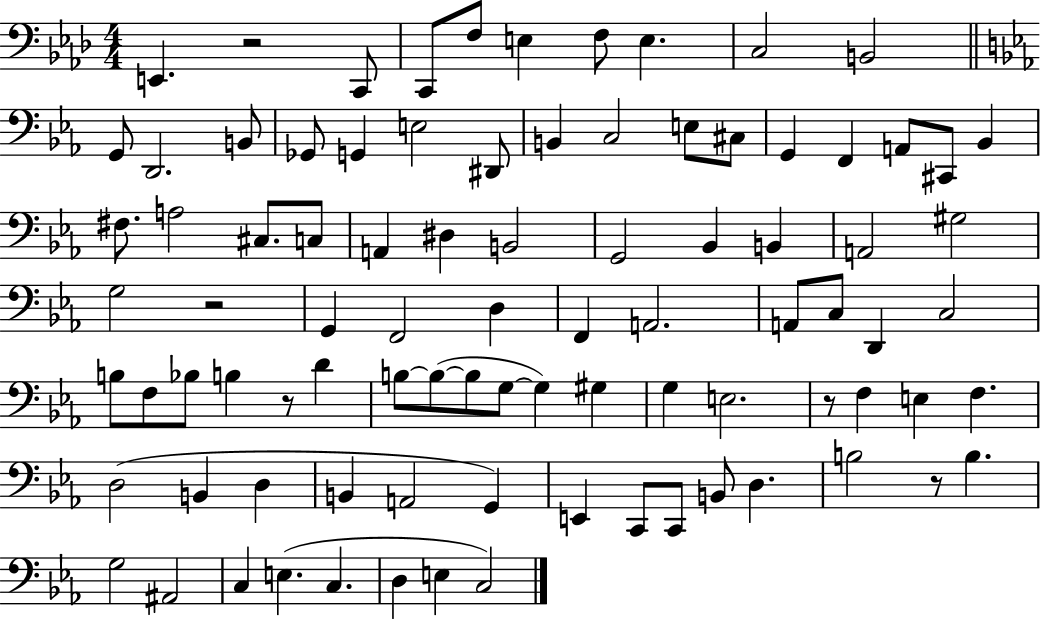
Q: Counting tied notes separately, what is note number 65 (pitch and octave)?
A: B2